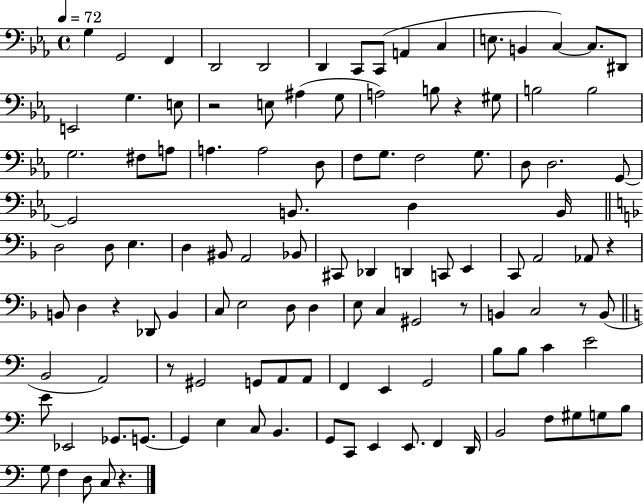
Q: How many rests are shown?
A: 8